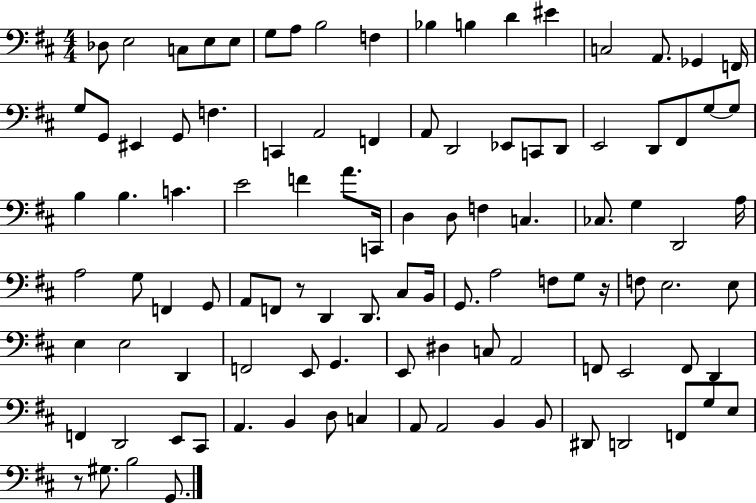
Db3/e E3/h C3/e E3/e E3/e G3/e A3/e B3/h F3/q Bb3/q B3/q D4/q E#4/q C3/h A2/e. Gb2/q F2/s G3/e G2/e E#2/q G2/e F3/q. C2/q A2/h F2/q A2/e D2/h Eb2/e C2/e D2/e E2/h D2/e F#2/e G3/e G3/e B3/q B3/q. C4/q. E4/h F4/q A4/e. C2/s D3/q D3/e F3/q C3/q. Cb3/e. G3/q D2/h A3/s A3/h G3/e F2/q G2/e A2/e F2/e R/e D2/q D2/e. C#3/e B2/s G2/e. A3/h F3/e G3/e R/s F3/e E3/h. E3/e E3/q E3/h D2/q F2/h E2/e G2/q. E2/e D#3/q C3/e A2/h F2/e E2/h F2/e D2/q F2/q D2/h E2/e C#2/e A2/q. B2/q D3/e C3/q A2/e A2/h B2/q B2/e D#2/e D2/h F2/e G3/e E3/e R/e G#3/e. B3/h G2/e.